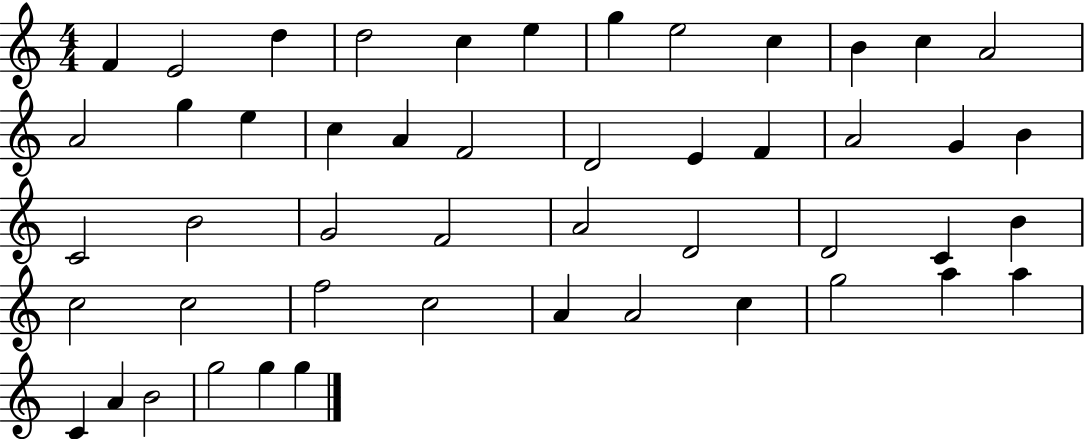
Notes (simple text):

F4/q E4/h D5/q D5/h C5/q E5/q G5/q E5/h C5/q B4/q C5/q A4/h A4/h G5/q E5/q C5/q A4/q F4/h D4/h E4/q F4/q A4/h G4/q B4/q C4/h B4/h G4/h F4/h A4/h D4/h D4/h C4/q B4/q C5/h C5/h F5/h C5/h A4/q A4/h C5/q G5/h A5/q A5/q C4/q A4/q B4/h G5/h G5/q G5/q